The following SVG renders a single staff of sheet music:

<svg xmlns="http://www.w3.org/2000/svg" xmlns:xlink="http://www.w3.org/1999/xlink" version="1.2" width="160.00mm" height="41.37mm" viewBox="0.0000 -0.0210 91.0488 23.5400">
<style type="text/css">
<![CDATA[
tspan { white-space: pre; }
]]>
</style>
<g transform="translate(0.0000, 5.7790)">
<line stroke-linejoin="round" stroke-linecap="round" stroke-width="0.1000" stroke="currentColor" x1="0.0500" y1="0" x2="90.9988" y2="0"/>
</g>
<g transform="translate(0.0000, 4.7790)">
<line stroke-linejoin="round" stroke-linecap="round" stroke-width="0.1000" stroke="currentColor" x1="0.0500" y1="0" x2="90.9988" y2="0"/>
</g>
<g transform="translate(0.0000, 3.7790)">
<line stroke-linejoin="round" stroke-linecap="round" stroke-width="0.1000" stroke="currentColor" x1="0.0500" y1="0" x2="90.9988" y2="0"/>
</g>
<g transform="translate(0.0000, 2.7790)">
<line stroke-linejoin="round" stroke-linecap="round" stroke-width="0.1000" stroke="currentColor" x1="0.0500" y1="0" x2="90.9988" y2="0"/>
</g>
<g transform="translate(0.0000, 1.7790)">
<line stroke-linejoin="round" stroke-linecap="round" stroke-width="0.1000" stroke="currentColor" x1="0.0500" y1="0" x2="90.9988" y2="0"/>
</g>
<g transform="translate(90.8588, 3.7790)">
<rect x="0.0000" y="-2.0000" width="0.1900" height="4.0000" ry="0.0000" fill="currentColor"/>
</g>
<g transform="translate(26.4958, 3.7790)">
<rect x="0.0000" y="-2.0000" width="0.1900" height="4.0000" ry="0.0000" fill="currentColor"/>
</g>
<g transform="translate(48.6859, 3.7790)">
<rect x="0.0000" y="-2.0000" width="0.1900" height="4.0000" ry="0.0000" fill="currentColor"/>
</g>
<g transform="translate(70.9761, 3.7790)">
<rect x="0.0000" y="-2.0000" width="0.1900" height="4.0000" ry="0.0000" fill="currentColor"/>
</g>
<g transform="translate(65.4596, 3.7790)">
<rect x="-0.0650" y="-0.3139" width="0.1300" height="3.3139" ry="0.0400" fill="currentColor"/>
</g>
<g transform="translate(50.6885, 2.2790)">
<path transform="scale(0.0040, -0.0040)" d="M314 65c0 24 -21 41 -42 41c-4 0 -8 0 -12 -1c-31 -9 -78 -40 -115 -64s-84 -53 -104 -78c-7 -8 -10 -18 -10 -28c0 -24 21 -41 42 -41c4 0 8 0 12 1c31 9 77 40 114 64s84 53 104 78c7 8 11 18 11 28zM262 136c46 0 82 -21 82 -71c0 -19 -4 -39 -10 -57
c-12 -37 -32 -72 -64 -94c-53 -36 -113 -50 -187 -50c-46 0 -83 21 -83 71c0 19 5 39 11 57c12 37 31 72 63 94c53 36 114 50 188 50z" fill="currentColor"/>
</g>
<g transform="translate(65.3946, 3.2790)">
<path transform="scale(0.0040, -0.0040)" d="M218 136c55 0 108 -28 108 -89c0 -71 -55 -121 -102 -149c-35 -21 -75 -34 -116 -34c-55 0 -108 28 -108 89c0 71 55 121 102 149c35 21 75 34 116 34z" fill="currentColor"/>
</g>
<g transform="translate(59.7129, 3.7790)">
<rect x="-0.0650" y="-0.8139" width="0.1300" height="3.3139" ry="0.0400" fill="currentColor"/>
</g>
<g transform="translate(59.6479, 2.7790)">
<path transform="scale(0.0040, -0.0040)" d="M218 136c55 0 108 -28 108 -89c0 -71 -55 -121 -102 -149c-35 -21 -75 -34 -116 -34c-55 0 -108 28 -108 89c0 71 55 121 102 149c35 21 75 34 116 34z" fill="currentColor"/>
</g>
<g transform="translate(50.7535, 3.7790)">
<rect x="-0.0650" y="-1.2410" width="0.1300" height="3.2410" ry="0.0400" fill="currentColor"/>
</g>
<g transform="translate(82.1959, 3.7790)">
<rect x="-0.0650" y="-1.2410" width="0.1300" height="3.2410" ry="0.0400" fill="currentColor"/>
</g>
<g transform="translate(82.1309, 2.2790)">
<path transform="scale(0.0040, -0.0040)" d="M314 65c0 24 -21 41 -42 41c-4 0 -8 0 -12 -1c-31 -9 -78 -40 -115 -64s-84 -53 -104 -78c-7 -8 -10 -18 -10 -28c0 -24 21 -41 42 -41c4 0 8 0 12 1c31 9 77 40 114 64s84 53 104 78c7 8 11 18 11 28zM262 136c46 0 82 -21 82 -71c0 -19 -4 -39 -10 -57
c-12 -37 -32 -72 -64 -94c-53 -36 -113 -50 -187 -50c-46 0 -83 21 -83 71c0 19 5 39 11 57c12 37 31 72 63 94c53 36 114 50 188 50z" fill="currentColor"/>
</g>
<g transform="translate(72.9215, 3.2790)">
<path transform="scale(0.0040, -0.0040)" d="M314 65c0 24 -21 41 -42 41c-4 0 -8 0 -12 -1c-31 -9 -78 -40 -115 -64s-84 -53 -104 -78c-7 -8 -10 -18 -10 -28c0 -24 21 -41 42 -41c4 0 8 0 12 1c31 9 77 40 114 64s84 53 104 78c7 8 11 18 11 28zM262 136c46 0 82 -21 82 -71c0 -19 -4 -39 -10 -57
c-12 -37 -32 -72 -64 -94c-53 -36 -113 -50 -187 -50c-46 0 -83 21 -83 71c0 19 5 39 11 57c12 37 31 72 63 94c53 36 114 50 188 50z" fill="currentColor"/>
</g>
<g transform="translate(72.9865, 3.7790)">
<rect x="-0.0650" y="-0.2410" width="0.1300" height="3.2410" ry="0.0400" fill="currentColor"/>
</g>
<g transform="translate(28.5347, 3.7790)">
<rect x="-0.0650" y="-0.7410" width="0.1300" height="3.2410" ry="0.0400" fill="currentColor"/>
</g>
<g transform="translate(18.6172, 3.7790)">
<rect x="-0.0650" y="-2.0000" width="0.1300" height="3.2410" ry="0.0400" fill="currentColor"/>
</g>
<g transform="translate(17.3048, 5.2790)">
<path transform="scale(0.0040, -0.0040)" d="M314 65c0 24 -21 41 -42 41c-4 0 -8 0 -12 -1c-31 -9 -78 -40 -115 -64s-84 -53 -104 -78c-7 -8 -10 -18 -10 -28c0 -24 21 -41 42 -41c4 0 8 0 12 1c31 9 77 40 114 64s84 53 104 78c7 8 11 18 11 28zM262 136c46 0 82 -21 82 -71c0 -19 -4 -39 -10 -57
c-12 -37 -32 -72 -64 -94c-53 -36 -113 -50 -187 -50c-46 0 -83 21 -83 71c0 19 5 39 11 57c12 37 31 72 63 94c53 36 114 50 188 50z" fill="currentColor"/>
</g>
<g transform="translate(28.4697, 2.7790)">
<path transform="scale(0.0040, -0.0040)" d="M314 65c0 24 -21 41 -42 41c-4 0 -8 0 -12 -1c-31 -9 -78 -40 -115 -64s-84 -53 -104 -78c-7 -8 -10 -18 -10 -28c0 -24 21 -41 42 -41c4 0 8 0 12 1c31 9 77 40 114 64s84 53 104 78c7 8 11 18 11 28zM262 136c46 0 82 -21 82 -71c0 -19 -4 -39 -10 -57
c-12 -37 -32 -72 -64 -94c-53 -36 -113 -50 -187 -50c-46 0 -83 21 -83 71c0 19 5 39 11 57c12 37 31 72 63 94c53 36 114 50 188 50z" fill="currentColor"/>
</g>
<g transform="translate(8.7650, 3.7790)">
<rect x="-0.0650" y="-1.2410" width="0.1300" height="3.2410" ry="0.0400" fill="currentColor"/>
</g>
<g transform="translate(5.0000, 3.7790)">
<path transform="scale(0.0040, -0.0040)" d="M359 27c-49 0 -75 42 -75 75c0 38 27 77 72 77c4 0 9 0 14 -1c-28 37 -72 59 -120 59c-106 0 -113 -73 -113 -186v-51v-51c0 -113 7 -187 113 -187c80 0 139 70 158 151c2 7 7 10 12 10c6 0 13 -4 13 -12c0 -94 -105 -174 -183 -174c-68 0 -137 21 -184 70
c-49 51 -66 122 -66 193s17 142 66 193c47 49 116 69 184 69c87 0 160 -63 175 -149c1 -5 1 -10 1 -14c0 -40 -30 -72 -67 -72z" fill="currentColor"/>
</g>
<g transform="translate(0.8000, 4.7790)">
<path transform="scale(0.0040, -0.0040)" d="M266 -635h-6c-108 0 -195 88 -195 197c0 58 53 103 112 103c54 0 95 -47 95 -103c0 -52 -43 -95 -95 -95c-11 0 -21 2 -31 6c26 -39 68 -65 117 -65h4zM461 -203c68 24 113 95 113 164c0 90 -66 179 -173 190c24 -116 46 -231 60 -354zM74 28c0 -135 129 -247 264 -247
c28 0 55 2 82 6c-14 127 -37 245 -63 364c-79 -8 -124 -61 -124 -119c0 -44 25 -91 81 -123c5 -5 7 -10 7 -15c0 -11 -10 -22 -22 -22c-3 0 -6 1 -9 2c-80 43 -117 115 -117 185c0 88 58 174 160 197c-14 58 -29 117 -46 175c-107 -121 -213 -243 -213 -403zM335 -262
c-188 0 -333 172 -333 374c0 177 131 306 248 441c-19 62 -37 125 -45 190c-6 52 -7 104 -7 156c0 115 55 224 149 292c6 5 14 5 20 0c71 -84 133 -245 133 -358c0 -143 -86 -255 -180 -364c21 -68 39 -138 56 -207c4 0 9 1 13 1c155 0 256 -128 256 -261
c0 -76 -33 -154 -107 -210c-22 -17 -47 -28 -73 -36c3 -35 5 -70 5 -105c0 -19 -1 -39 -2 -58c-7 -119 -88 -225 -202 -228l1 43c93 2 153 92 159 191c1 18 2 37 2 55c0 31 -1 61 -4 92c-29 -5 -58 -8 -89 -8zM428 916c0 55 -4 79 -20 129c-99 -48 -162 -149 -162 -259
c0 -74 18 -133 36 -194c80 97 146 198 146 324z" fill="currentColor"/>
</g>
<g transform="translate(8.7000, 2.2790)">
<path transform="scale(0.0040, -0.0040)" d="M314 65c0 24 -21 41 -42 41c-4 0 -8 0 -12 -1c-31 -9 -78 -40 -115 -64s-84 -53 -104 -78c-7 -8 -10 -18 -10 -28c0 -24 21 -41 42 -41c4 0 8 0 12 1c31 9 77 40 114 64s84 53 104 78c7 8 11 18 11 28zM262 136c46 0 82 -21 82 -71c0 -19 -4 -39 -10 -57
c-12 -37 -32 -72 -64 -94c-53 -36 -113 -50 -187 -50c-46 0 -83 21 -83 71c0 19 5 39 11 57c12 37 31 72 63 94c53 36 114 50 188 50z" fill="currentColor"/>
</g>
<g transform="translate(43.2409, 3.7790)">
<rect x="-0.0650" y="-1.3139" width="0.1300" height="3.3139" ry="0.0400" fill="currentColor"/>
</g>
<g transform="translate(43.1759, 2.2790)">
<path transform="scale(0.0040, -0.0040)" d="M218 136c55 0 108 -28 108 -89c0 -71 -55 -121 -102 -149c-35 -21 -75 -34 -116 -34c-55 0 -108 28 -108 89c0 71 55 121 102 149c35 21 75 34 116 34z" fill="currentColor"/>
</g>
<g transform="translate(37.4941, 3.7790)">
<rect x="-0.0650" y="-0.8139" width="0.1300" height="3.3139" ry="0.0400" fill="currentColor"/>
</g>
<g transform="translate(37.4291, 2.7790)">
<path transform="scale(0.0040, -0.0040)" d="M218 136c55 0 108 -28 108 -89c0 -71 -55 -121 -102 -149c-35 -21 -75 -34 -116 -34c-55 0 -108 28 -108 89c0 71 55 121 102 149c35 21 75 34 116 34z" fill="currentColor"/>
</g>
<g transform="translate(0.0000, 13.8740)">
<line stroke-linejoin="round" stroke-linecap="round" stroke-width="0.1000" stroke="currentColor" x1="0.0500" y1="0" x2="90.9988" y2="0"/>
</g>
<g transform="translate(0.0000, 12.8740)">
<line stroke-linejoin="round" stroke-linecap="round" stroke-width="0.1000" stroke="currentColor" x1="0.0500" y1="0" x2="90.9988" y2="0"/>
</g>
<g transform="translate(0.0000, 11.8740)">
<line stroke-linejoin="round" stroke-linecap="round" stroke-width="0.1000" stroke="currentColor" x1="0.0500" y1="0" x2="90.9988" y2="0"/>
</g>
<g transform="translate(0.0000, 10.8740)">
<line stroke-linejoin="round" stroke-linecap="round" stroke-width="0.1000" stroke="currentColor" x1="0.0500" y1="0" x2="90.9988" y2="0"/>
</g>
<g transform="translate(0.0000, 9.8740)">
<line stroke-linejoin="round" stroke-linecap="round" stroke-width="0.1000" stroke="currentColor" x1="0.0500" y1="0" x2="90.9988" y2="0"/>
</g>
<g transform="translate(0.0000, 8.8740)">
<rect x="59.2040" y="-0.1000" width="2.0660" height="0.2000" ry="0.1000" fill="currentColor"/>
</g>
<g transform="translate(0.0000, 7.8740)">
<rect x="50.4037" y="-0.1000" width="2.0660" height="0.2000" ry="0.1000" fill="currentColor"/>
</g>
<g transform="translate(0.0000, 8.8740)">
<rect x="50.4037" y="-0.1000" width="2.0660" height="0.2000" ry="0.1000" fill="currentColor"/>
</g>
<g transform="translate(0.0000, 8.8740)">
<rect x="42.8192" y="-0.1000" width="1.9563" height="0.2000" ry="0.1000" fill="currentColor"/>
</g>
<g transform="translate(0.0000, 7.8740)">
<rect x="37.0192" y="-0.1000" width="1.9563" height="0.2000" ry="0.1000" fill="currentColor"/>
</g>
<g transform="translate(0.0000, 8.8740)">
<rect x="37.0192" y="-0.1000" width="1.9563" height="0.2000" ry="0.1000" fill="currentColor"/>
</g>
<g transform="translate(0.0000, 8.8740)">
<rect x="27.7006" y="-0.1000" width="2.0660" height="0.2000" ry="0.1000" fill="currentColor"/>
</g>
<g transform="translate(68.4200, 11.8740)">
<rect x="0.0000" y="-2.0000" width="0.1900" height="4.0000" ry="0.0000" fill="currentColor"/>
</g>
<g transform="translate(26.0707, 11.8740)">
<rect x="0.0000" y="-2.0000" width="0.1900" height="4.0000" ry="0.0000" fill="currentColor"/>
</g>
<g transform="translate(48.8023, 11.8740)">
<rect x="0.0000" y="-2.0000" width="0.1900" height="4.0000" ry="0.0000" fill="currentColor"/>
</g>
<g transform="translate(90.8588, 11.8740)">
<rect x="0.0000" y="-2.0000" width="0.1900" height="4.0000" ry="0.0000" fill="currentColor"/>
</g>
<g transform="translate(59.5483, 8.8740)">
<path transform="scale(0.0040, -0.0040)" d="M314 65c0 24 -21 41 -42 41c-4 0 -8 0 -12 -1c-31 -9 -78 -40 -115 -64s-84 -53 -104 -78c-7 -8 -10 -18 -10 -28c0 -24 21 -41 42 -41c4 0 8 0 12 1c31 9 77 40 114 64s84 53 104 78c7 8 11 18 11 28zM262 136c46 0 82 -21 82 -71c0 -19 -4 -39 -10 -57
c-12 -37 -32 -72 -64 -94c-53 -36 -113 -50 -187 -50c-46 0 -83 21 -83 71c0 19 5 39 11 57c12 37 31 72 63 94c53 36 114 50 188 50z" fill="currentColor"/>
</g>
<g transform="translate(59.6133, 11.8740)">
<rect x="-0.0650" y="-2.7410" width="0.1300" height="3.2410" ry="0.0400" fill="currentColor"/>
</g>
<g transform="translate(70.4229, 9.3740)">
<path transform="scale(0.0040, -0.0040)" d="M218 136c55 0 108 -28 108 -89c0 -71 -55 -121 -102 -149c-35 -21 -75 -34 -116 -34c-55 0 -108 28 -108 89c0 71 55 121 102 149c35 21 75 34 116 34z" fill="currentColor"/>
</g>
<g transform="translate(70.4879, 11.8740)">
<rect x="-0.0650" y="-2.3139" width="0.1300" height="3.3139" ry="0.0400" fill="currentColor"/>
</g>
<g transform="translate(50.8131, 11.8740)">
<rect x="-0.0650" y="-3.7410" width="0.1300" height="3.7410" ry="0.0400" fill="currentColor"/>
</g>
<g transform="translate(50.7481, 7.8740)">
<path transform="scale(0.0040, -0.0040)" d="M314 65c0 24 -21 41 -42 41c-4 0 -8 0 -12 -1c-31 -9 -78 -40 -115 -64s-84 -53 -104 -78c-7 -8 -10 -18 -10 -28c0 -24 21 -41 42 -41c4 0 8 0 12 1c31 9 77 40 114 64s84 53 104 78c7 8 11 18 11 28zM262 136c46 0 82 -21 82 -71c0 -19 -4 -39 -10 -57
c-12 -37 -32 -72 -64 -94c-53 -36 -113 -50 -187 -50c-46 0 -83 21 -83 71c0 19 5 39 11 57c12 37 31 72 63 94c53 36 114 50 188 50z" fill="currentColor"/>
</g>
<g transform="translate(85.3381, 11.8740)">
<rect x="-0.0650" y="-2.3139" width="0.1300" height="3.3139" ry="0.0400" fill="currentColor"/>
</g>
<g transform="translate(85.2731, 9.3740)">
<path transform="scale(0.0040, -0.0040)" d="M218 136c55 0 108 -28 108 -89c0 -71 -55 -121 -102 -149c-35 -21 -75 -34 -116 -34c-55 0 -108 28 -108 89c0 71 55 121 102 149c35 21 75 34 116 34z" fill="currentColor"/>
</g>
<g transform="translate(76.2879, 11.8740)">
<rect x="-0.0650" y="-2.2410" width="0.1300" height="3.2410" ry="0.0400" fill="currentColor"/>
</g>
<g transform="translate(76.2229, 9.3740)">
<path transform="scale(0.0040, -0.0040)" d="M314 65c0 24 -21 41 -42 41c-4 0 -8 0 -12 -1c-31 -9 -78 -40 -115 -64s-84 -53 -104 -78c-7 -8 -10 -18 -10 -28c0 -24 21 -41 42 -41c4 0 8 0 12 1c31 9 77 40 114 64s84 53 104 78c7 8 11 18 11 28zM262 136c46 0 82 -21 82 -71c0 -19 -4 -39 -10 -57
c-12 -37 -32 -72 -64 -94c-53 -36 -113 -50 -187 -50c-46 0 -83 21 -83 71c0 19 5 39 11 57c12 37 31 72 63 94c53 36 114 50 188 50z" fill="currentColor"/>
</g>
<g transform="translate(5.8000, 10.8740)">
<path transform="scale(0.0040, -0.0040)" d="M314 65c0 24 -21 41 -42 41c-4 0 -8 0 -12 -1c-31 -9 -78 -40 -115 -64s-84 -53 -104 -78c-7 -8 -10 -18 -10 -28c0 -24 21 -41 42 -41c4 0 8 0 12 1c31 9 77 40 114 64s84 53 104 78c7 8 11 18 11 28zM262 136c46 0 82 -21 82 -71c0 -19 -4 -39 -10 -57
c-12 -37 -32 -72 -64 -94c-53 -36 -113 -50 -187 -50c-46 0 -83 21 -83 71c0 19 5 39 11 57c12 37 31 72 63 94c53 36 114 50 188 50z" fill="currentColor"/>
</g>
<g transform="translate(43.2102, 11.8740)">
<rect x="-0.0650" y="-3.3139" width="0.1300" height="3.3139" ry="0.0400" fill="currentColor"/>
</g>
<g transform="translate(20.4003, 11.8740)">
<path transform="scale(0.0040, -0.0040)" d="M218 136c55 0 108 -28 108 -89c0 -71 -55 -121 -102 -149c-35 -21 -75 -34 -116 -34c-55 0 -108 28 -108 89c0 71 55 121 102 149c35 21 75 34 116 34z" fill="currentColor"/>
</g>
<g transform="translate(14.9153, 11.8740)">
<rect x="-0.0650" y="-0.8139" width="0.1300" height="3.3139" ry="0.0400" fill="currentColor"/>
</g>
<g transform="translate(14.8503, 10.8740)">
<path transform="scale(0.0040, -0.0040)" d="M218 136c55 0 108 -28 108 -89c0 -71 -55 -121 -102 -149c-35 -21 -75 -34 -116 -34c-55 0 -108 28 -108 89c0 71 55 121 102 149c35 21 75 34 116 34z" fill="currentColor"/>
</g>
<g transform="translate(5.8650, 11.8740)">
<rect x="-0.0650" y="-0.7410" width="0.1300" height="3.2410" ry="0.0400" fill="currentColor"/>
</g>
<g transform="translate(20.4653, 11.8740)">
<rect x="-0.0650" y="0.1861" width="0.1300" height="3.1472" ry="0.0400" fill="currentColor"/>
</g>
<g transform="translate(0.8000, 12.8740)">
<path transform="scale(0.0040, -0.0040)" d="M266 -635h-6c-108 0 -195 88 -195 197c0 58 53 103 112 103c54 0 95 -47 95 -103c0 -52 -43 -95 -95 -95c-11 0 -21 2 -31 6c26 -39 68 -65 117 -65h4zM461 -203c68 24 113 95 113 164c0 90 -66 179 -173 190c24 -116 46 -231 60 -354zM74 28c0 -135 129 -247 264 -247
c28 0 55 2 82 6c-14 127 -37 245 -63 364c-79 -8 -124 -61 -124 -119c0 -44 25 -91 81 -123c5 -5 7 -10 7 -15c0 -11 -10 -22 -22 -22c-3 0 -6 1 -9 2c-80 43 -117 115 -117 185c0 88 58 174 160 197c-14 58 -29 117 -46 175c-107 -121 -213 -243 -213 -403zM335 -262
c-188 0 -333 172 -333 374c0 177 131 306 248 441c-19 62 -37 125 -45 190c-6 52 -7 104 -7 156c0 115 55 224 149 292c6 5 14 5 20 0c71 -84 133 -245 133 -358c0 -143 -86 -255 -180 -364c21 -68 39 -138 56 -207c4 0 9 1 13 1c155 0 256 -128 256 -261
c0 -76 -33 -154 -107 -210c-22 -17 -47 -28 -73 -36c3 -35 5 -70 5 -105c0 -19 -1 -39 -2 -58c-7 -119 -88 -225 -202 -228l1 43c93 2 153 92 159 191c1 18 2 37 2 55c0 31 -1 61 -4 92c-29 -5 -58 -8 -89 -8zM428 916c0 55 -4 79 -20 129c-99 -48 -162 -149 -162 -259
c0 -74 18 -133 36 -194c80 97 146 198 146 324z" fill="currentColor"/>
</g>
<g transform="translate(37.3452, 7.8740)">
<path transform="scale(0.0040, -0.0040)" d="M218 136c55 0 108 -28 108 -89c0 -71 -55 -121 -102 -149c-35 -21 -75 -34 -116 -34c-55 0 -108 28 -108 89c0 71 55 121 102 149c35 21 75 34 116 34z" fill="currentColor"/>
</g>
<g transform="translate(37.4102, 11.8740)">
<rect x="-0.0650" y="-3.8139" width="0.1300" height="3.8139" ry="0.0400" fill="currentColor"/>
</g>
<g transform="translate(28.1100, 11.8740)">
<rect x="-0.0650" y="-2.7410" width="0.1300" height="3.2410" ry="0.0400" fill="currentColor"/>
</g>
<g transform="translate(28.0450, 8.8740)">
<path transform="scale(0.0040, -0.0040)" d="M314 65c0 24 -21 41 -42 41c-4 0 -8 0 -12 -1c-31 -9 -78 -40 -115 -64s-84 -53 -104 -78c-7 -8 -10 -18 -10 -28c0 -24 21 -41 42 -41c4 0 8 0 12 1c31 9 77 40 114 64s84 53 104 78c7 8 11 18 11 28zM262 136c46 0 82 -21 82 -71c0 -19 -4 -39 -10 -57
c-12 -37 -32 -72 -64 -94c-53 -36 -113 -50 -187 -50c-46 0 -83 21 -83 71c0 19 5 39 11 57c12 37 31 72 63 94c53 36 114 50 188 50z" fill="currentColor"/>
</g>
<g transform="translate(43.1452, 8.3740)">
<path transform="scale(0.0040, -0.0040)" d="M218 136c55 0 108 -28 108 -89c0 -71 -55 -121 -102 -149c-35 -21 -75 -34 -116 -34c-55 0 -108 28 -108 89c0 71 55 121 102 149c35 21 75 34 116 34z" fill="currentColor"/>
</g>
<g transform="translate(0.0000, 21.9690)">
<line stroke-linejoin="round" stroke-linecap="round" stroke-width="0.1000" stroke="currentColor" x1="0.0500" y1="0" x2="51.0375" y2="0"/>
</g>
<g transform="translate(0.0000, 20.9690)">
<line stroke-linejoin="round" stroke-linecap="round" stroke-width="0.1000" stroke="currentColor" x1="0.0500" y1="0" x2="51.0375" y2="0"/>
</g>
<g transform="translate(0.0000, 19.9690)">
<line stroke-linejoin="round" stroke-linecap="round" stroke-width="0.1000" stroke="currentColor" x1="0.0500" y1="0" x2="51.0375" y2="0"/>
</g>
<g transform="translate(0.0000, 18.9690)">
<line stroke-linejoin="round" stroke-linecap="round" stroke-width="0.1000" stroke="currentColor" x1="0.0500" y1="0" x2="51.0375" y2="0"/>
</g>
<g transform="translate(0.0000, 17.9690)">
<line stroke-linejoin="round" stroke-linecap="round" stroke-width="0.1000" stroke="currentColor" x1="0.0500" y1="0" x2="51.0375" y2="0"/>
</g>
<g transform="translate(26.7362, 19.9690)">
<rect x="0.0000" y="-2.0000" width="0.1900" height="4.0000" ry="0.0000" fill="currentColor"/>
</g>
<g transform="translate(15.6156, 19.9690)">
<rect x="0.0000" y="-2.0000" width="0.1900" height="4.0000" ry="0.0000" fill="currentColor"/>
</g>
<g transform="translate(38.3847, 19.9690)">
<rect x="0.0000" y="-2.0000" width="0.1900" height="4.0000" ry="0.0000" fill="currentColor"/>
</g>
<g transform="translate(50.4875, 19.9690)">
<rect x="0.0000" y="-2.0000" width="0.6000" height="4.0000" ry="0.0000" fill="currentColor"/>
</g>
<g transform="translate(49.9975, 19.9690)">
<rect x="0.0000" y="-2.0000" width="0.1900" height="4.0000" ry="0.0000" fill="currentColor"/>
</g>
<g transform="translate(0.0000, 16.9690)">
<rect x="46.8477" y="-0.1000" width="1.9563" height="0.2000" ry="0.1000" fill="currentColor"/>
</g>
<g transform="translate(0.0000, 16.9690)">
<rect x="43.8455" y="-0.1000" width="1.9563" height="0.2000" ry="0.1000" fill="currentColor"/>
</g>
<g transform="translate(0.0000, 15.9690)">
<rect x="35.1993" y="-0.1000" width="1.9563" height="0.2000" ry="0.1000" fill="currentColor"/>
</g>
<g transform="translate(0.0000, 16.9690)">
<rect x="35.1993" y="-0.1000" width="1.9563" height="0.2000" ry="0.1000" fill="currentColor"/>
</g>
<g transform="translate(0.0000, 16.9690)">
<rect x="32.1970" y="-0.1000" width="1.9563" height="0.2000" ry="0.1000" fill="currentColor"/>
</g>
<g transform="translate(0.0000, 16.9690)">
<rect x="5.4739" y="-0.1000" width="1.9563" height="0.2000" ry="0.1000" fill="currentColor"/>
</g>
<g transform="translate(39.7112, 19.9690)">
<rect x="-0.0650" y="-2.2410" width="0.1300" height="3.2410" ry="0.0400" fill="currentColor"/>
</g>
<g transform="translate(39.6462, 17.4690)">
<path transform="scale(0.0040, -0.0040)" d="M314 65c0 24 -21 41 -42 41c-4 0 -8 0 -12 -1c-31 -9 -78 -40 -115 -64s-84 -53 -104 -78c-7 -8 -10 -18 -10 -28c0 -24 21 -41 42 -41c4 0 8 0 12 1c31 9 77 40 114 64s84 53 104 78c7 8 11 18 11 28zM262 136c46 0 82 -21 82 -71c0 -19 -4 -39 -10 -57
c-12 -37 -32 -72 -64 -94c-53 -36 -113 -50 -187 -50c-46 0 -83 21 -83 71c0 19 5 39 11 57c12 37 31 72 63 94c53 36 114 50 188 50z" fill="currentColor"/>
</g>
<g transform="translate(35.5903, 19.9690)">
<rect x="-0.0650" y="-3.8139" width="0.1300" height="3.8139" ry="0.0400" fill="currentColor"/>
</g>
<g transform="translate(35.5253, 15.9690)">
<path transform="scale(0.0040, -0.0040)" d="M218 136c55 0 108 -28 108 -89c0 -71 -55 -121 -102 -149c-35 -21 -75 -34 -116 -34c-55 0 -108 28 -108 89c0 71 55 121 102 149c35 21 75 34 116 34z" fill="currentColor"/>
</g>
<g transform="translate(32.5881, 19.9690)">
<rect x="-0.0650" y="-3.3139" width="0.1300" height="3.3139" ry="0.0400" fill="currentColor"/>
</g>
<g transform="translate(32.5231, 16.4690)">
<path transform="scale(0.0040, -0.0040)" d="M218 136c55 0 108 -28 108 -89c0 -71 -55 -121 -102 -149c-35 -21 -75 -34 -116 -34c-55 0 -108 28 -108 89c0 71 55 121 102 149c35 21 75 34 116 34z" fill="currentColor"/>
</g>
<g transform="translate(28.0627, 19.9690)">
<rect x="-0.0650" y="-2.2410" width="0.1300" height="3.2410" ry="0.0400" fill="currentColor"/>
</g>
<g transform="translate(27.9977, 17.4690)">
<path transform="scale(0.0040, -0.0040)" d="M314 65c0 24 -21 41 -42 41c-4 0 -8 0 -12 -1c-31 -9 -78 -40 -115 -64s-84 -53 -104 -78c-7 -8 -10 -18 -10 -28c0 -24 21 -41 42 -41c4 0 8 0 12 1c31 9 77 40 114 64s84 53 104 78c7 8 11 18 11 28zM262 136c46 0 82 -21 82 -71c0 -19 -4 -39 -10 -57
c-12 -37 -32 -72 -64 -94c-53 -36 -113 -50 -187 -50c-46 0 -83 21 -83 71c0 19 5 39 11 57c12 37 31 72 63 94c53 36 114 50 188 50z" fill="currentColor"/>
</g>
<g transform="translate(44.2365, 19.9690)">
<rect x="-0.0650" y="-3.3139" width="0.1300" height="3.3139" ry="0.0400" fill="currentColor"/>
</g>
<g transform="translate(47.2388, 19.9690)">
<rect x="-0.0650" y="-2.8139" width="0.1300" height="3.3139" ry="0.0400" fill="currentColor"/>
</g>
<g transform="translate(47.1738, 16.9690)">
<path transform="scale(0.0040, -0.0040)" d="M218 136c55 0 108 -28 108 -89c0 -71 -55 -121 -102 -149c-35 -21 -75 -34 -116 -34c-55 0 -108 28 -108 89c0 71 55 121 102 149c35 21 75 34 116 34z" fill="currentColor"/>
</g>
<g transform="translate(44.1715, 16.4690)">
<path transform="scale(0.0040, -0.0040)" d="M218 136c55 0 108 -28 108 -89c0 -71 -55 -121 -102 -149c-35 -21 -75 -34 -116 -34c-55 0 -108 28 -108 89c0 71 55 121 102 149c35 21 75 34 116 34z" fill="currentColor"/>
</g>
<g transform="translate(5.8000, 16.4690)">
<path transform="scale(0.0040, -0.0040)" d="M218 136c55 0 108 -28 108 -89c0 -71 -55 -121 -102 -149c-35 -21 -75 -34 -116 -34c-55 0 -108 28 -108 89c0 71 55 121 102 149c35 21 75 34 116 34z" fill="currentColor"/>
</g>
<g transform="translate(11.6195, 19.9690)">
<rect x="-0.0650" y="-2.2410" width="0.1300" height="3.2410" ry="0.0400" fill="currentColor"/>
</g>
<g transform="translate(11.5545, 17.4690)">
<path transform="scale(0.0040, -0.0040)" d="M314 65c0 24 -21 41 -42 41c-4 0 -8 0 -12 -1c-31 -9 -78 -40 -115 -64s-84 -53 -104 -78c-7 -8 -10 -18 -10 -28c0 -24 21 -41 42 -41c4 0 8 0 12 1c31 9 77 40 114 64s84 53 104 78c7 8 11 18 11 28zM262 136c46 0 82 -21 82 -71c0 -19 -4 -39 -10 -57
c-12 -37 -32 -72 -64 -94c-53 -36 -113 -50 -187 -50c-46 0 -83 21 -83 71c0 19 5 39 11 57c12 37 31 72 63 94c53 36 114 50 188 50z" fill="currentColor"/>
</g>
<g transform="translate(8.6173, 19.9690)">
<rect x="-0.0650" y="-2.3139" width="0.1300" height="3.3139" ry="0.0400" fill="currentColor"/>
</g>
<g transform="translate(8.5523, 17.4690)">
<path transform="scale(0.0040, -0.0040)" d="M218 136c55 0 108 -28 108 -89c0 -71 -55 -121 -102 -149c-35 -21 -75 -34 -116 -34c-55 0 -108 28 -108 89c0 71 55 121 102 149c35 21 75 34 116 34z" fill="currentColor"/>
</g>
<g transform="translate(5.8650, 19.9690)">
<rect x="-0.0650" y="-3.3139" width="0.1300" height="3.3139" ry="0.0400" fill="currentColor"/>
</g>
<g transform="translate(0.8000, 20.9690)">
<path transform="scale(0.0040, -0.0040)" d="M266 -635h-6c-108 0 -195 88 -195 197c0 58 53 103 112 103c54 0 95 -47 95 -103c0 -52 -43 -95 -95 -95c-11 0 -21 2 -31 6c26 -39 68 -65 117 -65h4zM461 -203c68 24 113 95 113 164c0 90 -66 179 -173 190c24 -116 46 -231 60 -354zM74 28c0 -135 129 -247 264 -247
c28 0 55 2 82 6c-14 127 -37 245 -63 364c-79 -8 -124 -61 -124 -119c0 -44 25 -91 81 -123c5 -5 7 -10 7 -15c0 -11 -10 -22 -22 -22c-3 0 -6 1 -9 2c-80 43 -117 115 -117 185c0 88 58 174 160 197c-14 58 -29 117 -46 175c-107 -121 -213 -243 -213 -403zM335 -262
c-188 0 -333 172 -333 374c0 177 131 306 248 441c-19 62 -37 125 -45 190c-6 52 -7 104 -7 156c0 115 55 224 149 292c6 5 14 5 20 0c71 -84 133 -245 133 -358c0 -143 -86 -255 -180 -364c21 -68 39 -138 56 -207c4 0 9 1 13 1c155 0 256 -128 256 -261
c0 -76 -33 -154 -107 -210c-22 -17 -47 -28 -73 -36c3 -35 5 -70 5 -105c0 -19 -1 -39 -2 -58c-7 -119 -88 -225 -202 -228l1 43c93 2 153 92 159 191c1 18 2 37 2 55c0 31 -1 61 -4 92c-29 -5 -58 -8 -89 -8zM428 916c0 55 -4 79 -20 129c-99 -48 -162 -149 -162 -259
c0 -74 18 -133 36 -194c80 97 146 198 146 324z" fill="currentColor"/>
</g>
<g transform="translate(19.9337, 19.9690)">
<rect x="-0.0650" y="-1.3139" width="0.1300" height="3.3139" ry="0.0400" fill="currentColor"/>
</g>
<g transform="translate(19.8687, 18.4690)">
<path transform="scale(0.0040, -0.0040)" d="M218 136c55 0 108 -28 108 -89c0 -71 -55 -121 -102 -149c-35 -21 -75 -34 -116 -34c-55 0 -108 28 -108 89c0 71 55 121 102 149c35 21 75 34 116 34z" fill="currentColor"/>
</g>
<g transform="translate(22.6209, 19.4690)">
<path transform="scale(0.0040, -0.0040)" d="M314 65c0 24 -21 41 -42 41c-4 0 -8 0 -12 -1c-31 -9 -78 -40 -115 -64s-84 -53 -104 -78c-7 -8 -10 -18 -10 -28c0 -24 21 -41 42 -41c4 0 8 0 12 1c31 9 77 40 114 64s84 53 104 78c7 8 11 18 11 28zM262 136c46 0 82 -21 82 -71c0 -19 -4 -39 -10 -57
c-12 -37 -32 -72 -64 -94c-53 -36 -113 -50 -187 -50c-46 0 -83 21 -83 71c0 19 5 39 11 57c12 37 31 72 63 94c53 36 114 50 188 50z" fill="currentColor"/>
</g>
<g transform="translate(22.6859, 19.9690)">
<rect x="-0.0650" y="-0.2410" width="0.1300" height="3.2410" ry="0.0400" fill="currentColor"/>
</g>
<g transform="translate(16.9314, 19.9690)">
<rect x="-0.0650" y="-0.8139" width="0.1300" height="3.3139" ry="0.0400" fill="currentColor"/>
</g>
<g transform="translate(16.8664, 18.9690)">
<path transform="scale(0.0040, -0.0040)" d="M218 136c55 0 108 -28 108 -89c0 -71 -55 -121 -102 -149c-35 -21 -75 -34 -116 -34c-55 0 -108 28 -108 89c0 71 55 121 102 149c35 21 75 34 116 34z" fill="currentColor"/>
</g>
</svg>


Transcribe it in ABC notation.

X:1
T:
M:C
L:1/8
K:C
e4 F4 | d4 d2 e2 | e4 d2 c2 | c4 e4 |
d4 d2 B2 | a4 c'2 b2 | c'4 a4 | g2 g4 g2 |
b2 g2 g4 | d2 e2 c4 | g4 b2 c'2 | g4 b2 a2 |]